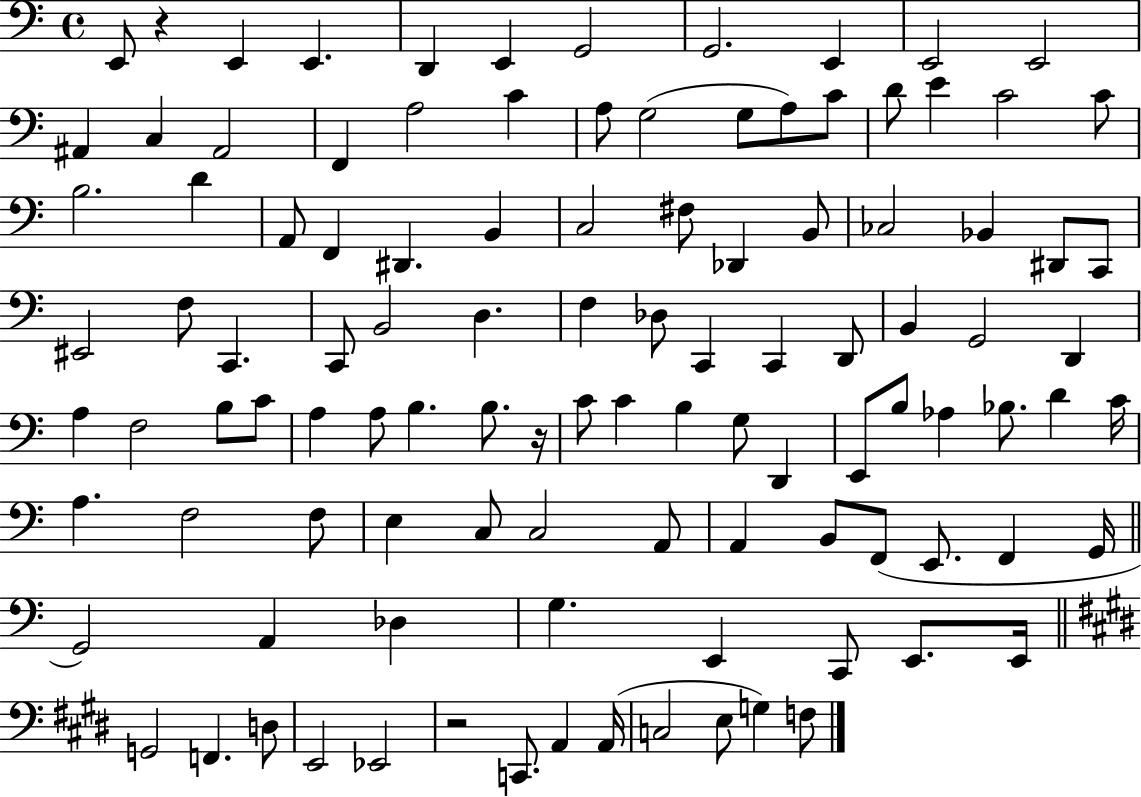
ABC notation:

X:1
T:
M:C
L:1/8
K:C clef=bass
E,, z2 E,,2 E,,3 | D,,2 E,,2 G,,4 | G,,6 E,,2 | E,,4 E,,4 |
^A,,2 C,2 ^A,,4 | F,,2 A,4 C2 | A, (G,4 G, A,) C | D E2 C4 C |
B,6 D2 | A,, F,,2 ^D,,3 B,,2 | C,4 ^F, _D,,2 B,, | _C,4 _B,,2 ^D,, =C,, |
^E,,4 F, C,,3 | C,, B,,4 D,3 | F,2 _D, C,,2 C,,2 =D,, | B,,2 G,,4 D,,2 |
A,2 F,4 B, C | A,2 A, B,3 B,3/2 z/2 | C C2 B,2 G, D,,2 | E,, B, _A,2 _B,3/2 D2 C/2 |
A,3 F,4 F, | E,2 C, C,4 A,, | A,,2 B,, (F,, E,,3/2 F,,2 G,,/2 ||
K:C clef=bass
G,,4) A,,2 _D,2 | G,3 E,,2 C,, E,,3/2 E,,/2 ||
K:E clef=bass
=G,,4 =F,,3 =D, | E,,4 _E,,4 | z4 =C,,3/2 A,,2 (A,,/2 | =C,4 E, =G,2) =F, |]